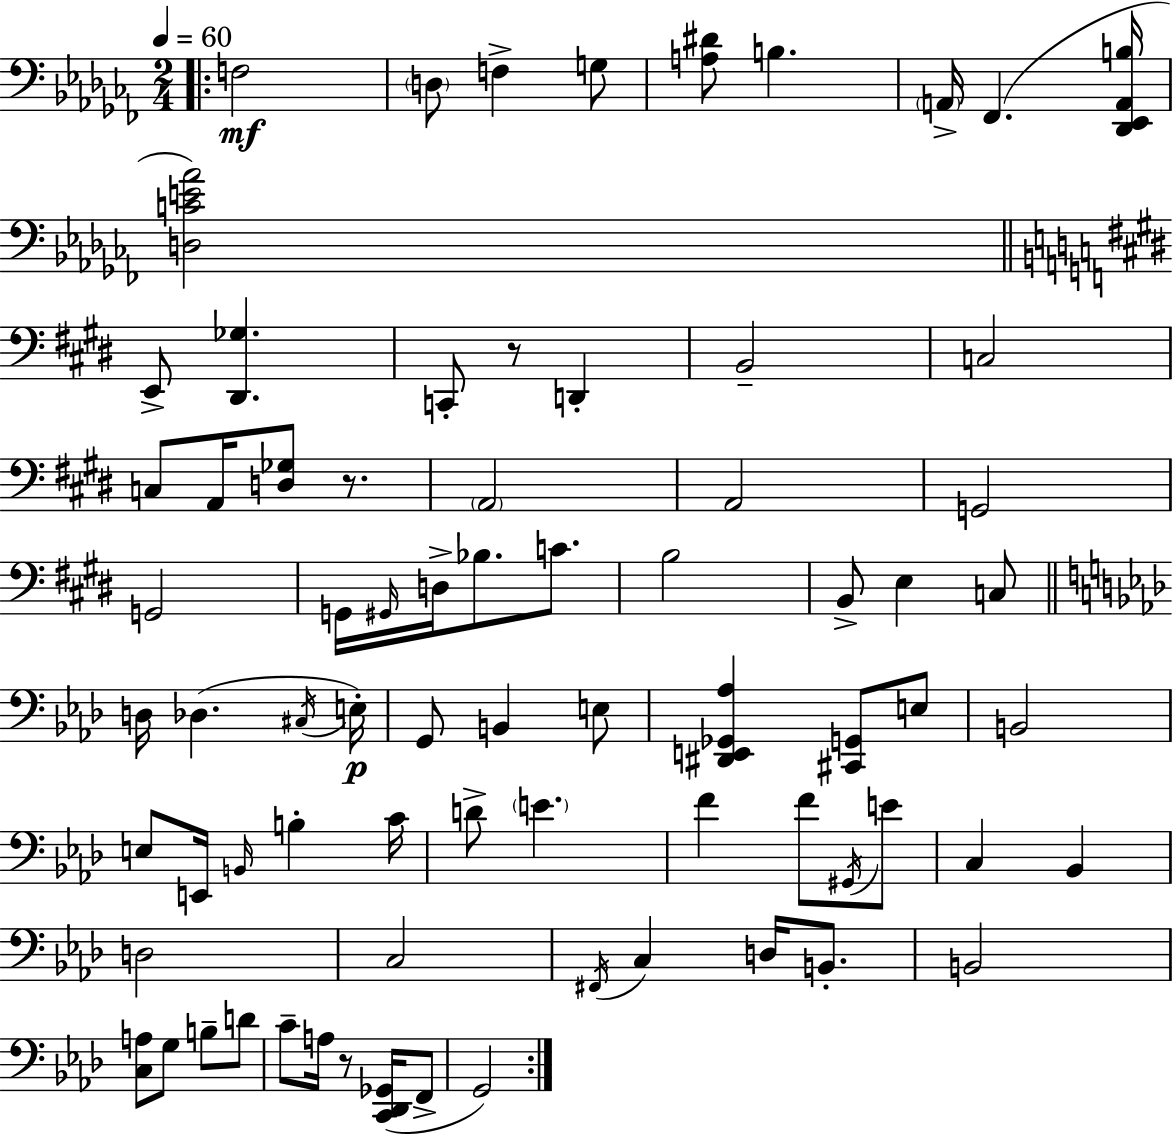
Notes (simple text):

F3/h D3/e F3/q G3/e [A3,D#4]/e B3/q. A2/s Fb2/q. [Db2,Eb2,A2,B3]/s [D3,C4,E4,Ab4]/h E2/e [D#2,Gb3]/q. C2/e R/e D2/q B2/h C3/h C3/e A2/s [D3,Gb3]/e R/e. A2/h A2/h G2/h G2/h G2/s {G#2/s} D3/s Bb3/e. C4/e. B3/h B2/e E3/q C3/e D3/s Db3/q. {C#3/s} E3/s G2/e B2/q E3/e [D#2,E2,Gb2,Ab3]/q [C#2,G2]/e E3/e B2/h E3/e E2/s {B2/s} B3/q C4/s D4/e E4/q. F4/q F4/e {G#2/s} E4/e C3/q Bb2/q D3/h C3/h {F#2/s} C3/q D3/s B2/e. B2/h [C3,A3]/e G3/e B3/e D4/e C4/e A3/s R/e [C2,Db2,Gb2]/s F2/e G2/h